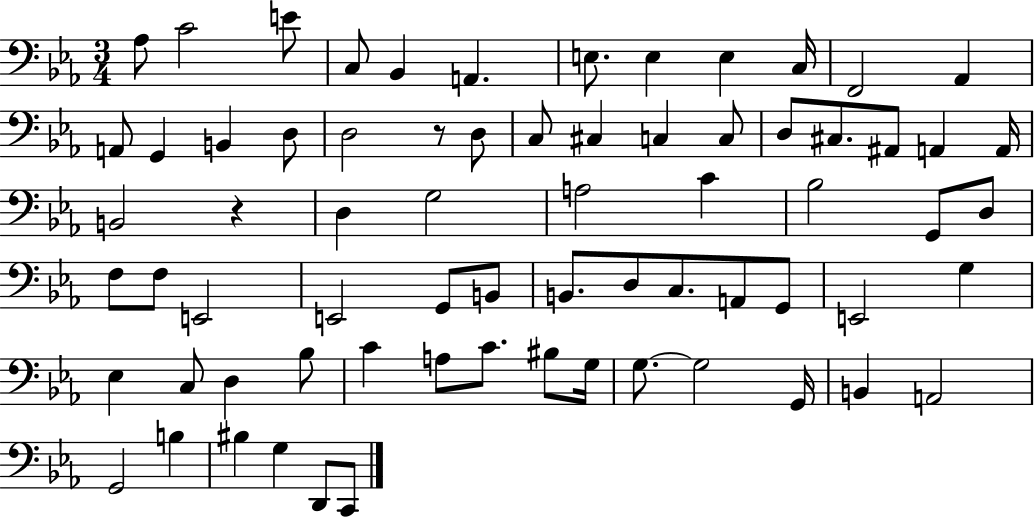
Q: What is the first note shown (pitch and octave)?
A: Ab3